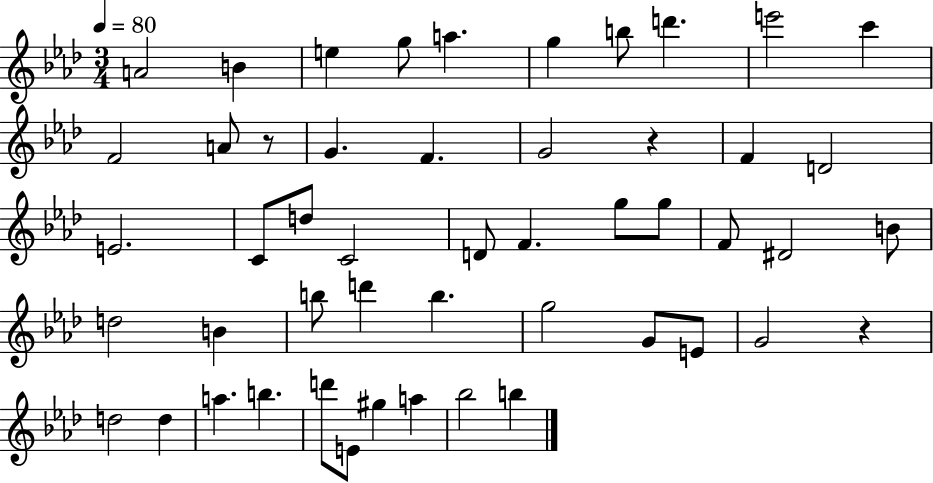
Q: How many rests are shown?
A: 3